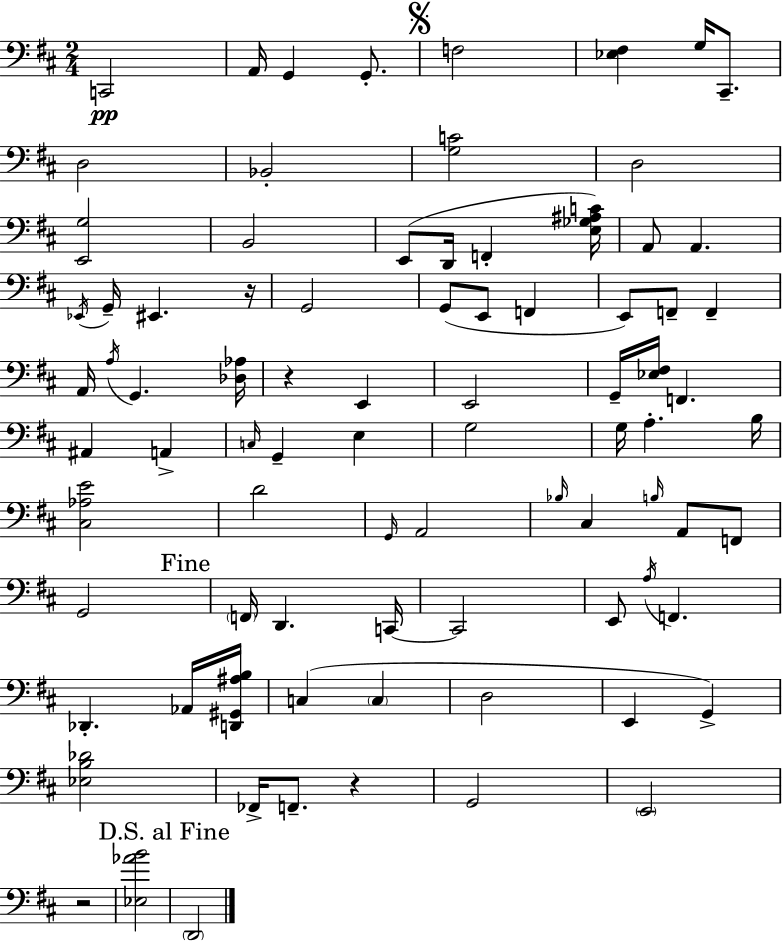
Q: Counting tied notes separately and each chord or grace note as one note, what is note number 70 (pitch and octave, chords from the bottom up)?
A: C3